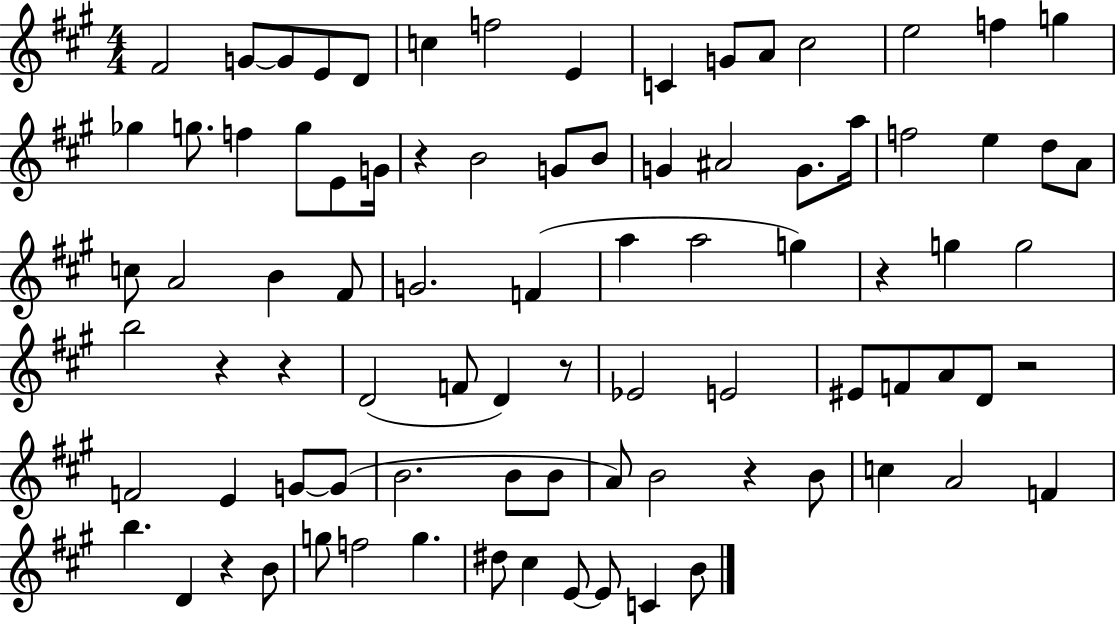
{
  \clef treble
  \numericTimeSignature
  \time 4/4
  \key a \major
  fis'2 g'8~ g'8 e'8 d'8 | c''4 f''2 e'4 | c'4 g'8 a'8 cis''2 | e''2 f''4 g''4 | \break ges''4 g''8. f''4 g''8 e'8 g'16 | r4 b'2 g'8 b'8 | g'4 ais'2 g'8. a''16 | f''2 e''4 d''8 a'8 | \break c''8 a'2 b'4 fis'8 | g'2. f'4( | a''4 a''2 g''4) | r4 g''4 g''2 | \break b''2 r4 r4 | d'2( f'8 d'4) r8 | ees'2 e'2 | eis'8 f'8 a'8 d'8 r2 | \break f'2 e'4 g'8~ g'8( | b'2. b'8 b'8 | a'8) b'2 r4 b'8 | c''4 a'2 f'4 | \break b''4. d'4 r4 b'8 | g''8 f''2 g''4. | dis''8 cis''4 e'8~ e'8 c'4 b'8 | \bar "|."
}